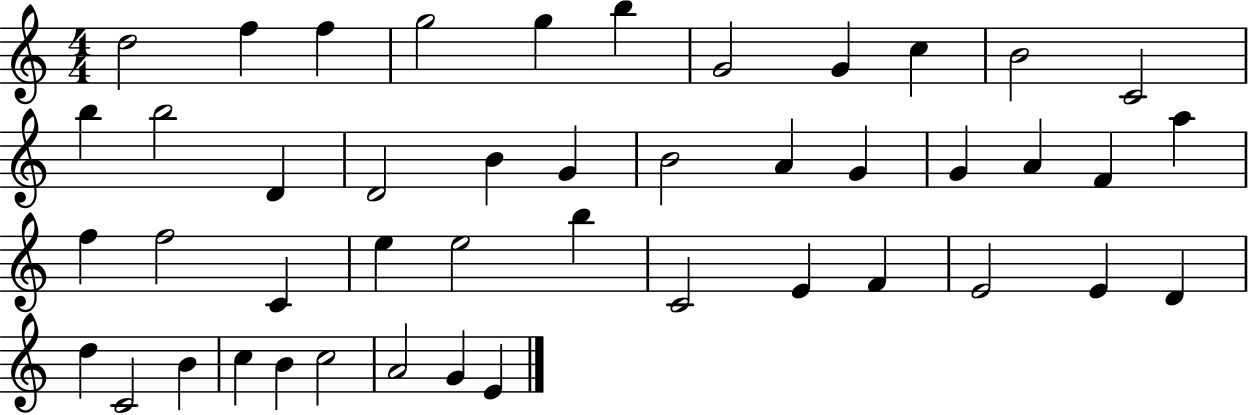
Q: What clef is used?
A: treble